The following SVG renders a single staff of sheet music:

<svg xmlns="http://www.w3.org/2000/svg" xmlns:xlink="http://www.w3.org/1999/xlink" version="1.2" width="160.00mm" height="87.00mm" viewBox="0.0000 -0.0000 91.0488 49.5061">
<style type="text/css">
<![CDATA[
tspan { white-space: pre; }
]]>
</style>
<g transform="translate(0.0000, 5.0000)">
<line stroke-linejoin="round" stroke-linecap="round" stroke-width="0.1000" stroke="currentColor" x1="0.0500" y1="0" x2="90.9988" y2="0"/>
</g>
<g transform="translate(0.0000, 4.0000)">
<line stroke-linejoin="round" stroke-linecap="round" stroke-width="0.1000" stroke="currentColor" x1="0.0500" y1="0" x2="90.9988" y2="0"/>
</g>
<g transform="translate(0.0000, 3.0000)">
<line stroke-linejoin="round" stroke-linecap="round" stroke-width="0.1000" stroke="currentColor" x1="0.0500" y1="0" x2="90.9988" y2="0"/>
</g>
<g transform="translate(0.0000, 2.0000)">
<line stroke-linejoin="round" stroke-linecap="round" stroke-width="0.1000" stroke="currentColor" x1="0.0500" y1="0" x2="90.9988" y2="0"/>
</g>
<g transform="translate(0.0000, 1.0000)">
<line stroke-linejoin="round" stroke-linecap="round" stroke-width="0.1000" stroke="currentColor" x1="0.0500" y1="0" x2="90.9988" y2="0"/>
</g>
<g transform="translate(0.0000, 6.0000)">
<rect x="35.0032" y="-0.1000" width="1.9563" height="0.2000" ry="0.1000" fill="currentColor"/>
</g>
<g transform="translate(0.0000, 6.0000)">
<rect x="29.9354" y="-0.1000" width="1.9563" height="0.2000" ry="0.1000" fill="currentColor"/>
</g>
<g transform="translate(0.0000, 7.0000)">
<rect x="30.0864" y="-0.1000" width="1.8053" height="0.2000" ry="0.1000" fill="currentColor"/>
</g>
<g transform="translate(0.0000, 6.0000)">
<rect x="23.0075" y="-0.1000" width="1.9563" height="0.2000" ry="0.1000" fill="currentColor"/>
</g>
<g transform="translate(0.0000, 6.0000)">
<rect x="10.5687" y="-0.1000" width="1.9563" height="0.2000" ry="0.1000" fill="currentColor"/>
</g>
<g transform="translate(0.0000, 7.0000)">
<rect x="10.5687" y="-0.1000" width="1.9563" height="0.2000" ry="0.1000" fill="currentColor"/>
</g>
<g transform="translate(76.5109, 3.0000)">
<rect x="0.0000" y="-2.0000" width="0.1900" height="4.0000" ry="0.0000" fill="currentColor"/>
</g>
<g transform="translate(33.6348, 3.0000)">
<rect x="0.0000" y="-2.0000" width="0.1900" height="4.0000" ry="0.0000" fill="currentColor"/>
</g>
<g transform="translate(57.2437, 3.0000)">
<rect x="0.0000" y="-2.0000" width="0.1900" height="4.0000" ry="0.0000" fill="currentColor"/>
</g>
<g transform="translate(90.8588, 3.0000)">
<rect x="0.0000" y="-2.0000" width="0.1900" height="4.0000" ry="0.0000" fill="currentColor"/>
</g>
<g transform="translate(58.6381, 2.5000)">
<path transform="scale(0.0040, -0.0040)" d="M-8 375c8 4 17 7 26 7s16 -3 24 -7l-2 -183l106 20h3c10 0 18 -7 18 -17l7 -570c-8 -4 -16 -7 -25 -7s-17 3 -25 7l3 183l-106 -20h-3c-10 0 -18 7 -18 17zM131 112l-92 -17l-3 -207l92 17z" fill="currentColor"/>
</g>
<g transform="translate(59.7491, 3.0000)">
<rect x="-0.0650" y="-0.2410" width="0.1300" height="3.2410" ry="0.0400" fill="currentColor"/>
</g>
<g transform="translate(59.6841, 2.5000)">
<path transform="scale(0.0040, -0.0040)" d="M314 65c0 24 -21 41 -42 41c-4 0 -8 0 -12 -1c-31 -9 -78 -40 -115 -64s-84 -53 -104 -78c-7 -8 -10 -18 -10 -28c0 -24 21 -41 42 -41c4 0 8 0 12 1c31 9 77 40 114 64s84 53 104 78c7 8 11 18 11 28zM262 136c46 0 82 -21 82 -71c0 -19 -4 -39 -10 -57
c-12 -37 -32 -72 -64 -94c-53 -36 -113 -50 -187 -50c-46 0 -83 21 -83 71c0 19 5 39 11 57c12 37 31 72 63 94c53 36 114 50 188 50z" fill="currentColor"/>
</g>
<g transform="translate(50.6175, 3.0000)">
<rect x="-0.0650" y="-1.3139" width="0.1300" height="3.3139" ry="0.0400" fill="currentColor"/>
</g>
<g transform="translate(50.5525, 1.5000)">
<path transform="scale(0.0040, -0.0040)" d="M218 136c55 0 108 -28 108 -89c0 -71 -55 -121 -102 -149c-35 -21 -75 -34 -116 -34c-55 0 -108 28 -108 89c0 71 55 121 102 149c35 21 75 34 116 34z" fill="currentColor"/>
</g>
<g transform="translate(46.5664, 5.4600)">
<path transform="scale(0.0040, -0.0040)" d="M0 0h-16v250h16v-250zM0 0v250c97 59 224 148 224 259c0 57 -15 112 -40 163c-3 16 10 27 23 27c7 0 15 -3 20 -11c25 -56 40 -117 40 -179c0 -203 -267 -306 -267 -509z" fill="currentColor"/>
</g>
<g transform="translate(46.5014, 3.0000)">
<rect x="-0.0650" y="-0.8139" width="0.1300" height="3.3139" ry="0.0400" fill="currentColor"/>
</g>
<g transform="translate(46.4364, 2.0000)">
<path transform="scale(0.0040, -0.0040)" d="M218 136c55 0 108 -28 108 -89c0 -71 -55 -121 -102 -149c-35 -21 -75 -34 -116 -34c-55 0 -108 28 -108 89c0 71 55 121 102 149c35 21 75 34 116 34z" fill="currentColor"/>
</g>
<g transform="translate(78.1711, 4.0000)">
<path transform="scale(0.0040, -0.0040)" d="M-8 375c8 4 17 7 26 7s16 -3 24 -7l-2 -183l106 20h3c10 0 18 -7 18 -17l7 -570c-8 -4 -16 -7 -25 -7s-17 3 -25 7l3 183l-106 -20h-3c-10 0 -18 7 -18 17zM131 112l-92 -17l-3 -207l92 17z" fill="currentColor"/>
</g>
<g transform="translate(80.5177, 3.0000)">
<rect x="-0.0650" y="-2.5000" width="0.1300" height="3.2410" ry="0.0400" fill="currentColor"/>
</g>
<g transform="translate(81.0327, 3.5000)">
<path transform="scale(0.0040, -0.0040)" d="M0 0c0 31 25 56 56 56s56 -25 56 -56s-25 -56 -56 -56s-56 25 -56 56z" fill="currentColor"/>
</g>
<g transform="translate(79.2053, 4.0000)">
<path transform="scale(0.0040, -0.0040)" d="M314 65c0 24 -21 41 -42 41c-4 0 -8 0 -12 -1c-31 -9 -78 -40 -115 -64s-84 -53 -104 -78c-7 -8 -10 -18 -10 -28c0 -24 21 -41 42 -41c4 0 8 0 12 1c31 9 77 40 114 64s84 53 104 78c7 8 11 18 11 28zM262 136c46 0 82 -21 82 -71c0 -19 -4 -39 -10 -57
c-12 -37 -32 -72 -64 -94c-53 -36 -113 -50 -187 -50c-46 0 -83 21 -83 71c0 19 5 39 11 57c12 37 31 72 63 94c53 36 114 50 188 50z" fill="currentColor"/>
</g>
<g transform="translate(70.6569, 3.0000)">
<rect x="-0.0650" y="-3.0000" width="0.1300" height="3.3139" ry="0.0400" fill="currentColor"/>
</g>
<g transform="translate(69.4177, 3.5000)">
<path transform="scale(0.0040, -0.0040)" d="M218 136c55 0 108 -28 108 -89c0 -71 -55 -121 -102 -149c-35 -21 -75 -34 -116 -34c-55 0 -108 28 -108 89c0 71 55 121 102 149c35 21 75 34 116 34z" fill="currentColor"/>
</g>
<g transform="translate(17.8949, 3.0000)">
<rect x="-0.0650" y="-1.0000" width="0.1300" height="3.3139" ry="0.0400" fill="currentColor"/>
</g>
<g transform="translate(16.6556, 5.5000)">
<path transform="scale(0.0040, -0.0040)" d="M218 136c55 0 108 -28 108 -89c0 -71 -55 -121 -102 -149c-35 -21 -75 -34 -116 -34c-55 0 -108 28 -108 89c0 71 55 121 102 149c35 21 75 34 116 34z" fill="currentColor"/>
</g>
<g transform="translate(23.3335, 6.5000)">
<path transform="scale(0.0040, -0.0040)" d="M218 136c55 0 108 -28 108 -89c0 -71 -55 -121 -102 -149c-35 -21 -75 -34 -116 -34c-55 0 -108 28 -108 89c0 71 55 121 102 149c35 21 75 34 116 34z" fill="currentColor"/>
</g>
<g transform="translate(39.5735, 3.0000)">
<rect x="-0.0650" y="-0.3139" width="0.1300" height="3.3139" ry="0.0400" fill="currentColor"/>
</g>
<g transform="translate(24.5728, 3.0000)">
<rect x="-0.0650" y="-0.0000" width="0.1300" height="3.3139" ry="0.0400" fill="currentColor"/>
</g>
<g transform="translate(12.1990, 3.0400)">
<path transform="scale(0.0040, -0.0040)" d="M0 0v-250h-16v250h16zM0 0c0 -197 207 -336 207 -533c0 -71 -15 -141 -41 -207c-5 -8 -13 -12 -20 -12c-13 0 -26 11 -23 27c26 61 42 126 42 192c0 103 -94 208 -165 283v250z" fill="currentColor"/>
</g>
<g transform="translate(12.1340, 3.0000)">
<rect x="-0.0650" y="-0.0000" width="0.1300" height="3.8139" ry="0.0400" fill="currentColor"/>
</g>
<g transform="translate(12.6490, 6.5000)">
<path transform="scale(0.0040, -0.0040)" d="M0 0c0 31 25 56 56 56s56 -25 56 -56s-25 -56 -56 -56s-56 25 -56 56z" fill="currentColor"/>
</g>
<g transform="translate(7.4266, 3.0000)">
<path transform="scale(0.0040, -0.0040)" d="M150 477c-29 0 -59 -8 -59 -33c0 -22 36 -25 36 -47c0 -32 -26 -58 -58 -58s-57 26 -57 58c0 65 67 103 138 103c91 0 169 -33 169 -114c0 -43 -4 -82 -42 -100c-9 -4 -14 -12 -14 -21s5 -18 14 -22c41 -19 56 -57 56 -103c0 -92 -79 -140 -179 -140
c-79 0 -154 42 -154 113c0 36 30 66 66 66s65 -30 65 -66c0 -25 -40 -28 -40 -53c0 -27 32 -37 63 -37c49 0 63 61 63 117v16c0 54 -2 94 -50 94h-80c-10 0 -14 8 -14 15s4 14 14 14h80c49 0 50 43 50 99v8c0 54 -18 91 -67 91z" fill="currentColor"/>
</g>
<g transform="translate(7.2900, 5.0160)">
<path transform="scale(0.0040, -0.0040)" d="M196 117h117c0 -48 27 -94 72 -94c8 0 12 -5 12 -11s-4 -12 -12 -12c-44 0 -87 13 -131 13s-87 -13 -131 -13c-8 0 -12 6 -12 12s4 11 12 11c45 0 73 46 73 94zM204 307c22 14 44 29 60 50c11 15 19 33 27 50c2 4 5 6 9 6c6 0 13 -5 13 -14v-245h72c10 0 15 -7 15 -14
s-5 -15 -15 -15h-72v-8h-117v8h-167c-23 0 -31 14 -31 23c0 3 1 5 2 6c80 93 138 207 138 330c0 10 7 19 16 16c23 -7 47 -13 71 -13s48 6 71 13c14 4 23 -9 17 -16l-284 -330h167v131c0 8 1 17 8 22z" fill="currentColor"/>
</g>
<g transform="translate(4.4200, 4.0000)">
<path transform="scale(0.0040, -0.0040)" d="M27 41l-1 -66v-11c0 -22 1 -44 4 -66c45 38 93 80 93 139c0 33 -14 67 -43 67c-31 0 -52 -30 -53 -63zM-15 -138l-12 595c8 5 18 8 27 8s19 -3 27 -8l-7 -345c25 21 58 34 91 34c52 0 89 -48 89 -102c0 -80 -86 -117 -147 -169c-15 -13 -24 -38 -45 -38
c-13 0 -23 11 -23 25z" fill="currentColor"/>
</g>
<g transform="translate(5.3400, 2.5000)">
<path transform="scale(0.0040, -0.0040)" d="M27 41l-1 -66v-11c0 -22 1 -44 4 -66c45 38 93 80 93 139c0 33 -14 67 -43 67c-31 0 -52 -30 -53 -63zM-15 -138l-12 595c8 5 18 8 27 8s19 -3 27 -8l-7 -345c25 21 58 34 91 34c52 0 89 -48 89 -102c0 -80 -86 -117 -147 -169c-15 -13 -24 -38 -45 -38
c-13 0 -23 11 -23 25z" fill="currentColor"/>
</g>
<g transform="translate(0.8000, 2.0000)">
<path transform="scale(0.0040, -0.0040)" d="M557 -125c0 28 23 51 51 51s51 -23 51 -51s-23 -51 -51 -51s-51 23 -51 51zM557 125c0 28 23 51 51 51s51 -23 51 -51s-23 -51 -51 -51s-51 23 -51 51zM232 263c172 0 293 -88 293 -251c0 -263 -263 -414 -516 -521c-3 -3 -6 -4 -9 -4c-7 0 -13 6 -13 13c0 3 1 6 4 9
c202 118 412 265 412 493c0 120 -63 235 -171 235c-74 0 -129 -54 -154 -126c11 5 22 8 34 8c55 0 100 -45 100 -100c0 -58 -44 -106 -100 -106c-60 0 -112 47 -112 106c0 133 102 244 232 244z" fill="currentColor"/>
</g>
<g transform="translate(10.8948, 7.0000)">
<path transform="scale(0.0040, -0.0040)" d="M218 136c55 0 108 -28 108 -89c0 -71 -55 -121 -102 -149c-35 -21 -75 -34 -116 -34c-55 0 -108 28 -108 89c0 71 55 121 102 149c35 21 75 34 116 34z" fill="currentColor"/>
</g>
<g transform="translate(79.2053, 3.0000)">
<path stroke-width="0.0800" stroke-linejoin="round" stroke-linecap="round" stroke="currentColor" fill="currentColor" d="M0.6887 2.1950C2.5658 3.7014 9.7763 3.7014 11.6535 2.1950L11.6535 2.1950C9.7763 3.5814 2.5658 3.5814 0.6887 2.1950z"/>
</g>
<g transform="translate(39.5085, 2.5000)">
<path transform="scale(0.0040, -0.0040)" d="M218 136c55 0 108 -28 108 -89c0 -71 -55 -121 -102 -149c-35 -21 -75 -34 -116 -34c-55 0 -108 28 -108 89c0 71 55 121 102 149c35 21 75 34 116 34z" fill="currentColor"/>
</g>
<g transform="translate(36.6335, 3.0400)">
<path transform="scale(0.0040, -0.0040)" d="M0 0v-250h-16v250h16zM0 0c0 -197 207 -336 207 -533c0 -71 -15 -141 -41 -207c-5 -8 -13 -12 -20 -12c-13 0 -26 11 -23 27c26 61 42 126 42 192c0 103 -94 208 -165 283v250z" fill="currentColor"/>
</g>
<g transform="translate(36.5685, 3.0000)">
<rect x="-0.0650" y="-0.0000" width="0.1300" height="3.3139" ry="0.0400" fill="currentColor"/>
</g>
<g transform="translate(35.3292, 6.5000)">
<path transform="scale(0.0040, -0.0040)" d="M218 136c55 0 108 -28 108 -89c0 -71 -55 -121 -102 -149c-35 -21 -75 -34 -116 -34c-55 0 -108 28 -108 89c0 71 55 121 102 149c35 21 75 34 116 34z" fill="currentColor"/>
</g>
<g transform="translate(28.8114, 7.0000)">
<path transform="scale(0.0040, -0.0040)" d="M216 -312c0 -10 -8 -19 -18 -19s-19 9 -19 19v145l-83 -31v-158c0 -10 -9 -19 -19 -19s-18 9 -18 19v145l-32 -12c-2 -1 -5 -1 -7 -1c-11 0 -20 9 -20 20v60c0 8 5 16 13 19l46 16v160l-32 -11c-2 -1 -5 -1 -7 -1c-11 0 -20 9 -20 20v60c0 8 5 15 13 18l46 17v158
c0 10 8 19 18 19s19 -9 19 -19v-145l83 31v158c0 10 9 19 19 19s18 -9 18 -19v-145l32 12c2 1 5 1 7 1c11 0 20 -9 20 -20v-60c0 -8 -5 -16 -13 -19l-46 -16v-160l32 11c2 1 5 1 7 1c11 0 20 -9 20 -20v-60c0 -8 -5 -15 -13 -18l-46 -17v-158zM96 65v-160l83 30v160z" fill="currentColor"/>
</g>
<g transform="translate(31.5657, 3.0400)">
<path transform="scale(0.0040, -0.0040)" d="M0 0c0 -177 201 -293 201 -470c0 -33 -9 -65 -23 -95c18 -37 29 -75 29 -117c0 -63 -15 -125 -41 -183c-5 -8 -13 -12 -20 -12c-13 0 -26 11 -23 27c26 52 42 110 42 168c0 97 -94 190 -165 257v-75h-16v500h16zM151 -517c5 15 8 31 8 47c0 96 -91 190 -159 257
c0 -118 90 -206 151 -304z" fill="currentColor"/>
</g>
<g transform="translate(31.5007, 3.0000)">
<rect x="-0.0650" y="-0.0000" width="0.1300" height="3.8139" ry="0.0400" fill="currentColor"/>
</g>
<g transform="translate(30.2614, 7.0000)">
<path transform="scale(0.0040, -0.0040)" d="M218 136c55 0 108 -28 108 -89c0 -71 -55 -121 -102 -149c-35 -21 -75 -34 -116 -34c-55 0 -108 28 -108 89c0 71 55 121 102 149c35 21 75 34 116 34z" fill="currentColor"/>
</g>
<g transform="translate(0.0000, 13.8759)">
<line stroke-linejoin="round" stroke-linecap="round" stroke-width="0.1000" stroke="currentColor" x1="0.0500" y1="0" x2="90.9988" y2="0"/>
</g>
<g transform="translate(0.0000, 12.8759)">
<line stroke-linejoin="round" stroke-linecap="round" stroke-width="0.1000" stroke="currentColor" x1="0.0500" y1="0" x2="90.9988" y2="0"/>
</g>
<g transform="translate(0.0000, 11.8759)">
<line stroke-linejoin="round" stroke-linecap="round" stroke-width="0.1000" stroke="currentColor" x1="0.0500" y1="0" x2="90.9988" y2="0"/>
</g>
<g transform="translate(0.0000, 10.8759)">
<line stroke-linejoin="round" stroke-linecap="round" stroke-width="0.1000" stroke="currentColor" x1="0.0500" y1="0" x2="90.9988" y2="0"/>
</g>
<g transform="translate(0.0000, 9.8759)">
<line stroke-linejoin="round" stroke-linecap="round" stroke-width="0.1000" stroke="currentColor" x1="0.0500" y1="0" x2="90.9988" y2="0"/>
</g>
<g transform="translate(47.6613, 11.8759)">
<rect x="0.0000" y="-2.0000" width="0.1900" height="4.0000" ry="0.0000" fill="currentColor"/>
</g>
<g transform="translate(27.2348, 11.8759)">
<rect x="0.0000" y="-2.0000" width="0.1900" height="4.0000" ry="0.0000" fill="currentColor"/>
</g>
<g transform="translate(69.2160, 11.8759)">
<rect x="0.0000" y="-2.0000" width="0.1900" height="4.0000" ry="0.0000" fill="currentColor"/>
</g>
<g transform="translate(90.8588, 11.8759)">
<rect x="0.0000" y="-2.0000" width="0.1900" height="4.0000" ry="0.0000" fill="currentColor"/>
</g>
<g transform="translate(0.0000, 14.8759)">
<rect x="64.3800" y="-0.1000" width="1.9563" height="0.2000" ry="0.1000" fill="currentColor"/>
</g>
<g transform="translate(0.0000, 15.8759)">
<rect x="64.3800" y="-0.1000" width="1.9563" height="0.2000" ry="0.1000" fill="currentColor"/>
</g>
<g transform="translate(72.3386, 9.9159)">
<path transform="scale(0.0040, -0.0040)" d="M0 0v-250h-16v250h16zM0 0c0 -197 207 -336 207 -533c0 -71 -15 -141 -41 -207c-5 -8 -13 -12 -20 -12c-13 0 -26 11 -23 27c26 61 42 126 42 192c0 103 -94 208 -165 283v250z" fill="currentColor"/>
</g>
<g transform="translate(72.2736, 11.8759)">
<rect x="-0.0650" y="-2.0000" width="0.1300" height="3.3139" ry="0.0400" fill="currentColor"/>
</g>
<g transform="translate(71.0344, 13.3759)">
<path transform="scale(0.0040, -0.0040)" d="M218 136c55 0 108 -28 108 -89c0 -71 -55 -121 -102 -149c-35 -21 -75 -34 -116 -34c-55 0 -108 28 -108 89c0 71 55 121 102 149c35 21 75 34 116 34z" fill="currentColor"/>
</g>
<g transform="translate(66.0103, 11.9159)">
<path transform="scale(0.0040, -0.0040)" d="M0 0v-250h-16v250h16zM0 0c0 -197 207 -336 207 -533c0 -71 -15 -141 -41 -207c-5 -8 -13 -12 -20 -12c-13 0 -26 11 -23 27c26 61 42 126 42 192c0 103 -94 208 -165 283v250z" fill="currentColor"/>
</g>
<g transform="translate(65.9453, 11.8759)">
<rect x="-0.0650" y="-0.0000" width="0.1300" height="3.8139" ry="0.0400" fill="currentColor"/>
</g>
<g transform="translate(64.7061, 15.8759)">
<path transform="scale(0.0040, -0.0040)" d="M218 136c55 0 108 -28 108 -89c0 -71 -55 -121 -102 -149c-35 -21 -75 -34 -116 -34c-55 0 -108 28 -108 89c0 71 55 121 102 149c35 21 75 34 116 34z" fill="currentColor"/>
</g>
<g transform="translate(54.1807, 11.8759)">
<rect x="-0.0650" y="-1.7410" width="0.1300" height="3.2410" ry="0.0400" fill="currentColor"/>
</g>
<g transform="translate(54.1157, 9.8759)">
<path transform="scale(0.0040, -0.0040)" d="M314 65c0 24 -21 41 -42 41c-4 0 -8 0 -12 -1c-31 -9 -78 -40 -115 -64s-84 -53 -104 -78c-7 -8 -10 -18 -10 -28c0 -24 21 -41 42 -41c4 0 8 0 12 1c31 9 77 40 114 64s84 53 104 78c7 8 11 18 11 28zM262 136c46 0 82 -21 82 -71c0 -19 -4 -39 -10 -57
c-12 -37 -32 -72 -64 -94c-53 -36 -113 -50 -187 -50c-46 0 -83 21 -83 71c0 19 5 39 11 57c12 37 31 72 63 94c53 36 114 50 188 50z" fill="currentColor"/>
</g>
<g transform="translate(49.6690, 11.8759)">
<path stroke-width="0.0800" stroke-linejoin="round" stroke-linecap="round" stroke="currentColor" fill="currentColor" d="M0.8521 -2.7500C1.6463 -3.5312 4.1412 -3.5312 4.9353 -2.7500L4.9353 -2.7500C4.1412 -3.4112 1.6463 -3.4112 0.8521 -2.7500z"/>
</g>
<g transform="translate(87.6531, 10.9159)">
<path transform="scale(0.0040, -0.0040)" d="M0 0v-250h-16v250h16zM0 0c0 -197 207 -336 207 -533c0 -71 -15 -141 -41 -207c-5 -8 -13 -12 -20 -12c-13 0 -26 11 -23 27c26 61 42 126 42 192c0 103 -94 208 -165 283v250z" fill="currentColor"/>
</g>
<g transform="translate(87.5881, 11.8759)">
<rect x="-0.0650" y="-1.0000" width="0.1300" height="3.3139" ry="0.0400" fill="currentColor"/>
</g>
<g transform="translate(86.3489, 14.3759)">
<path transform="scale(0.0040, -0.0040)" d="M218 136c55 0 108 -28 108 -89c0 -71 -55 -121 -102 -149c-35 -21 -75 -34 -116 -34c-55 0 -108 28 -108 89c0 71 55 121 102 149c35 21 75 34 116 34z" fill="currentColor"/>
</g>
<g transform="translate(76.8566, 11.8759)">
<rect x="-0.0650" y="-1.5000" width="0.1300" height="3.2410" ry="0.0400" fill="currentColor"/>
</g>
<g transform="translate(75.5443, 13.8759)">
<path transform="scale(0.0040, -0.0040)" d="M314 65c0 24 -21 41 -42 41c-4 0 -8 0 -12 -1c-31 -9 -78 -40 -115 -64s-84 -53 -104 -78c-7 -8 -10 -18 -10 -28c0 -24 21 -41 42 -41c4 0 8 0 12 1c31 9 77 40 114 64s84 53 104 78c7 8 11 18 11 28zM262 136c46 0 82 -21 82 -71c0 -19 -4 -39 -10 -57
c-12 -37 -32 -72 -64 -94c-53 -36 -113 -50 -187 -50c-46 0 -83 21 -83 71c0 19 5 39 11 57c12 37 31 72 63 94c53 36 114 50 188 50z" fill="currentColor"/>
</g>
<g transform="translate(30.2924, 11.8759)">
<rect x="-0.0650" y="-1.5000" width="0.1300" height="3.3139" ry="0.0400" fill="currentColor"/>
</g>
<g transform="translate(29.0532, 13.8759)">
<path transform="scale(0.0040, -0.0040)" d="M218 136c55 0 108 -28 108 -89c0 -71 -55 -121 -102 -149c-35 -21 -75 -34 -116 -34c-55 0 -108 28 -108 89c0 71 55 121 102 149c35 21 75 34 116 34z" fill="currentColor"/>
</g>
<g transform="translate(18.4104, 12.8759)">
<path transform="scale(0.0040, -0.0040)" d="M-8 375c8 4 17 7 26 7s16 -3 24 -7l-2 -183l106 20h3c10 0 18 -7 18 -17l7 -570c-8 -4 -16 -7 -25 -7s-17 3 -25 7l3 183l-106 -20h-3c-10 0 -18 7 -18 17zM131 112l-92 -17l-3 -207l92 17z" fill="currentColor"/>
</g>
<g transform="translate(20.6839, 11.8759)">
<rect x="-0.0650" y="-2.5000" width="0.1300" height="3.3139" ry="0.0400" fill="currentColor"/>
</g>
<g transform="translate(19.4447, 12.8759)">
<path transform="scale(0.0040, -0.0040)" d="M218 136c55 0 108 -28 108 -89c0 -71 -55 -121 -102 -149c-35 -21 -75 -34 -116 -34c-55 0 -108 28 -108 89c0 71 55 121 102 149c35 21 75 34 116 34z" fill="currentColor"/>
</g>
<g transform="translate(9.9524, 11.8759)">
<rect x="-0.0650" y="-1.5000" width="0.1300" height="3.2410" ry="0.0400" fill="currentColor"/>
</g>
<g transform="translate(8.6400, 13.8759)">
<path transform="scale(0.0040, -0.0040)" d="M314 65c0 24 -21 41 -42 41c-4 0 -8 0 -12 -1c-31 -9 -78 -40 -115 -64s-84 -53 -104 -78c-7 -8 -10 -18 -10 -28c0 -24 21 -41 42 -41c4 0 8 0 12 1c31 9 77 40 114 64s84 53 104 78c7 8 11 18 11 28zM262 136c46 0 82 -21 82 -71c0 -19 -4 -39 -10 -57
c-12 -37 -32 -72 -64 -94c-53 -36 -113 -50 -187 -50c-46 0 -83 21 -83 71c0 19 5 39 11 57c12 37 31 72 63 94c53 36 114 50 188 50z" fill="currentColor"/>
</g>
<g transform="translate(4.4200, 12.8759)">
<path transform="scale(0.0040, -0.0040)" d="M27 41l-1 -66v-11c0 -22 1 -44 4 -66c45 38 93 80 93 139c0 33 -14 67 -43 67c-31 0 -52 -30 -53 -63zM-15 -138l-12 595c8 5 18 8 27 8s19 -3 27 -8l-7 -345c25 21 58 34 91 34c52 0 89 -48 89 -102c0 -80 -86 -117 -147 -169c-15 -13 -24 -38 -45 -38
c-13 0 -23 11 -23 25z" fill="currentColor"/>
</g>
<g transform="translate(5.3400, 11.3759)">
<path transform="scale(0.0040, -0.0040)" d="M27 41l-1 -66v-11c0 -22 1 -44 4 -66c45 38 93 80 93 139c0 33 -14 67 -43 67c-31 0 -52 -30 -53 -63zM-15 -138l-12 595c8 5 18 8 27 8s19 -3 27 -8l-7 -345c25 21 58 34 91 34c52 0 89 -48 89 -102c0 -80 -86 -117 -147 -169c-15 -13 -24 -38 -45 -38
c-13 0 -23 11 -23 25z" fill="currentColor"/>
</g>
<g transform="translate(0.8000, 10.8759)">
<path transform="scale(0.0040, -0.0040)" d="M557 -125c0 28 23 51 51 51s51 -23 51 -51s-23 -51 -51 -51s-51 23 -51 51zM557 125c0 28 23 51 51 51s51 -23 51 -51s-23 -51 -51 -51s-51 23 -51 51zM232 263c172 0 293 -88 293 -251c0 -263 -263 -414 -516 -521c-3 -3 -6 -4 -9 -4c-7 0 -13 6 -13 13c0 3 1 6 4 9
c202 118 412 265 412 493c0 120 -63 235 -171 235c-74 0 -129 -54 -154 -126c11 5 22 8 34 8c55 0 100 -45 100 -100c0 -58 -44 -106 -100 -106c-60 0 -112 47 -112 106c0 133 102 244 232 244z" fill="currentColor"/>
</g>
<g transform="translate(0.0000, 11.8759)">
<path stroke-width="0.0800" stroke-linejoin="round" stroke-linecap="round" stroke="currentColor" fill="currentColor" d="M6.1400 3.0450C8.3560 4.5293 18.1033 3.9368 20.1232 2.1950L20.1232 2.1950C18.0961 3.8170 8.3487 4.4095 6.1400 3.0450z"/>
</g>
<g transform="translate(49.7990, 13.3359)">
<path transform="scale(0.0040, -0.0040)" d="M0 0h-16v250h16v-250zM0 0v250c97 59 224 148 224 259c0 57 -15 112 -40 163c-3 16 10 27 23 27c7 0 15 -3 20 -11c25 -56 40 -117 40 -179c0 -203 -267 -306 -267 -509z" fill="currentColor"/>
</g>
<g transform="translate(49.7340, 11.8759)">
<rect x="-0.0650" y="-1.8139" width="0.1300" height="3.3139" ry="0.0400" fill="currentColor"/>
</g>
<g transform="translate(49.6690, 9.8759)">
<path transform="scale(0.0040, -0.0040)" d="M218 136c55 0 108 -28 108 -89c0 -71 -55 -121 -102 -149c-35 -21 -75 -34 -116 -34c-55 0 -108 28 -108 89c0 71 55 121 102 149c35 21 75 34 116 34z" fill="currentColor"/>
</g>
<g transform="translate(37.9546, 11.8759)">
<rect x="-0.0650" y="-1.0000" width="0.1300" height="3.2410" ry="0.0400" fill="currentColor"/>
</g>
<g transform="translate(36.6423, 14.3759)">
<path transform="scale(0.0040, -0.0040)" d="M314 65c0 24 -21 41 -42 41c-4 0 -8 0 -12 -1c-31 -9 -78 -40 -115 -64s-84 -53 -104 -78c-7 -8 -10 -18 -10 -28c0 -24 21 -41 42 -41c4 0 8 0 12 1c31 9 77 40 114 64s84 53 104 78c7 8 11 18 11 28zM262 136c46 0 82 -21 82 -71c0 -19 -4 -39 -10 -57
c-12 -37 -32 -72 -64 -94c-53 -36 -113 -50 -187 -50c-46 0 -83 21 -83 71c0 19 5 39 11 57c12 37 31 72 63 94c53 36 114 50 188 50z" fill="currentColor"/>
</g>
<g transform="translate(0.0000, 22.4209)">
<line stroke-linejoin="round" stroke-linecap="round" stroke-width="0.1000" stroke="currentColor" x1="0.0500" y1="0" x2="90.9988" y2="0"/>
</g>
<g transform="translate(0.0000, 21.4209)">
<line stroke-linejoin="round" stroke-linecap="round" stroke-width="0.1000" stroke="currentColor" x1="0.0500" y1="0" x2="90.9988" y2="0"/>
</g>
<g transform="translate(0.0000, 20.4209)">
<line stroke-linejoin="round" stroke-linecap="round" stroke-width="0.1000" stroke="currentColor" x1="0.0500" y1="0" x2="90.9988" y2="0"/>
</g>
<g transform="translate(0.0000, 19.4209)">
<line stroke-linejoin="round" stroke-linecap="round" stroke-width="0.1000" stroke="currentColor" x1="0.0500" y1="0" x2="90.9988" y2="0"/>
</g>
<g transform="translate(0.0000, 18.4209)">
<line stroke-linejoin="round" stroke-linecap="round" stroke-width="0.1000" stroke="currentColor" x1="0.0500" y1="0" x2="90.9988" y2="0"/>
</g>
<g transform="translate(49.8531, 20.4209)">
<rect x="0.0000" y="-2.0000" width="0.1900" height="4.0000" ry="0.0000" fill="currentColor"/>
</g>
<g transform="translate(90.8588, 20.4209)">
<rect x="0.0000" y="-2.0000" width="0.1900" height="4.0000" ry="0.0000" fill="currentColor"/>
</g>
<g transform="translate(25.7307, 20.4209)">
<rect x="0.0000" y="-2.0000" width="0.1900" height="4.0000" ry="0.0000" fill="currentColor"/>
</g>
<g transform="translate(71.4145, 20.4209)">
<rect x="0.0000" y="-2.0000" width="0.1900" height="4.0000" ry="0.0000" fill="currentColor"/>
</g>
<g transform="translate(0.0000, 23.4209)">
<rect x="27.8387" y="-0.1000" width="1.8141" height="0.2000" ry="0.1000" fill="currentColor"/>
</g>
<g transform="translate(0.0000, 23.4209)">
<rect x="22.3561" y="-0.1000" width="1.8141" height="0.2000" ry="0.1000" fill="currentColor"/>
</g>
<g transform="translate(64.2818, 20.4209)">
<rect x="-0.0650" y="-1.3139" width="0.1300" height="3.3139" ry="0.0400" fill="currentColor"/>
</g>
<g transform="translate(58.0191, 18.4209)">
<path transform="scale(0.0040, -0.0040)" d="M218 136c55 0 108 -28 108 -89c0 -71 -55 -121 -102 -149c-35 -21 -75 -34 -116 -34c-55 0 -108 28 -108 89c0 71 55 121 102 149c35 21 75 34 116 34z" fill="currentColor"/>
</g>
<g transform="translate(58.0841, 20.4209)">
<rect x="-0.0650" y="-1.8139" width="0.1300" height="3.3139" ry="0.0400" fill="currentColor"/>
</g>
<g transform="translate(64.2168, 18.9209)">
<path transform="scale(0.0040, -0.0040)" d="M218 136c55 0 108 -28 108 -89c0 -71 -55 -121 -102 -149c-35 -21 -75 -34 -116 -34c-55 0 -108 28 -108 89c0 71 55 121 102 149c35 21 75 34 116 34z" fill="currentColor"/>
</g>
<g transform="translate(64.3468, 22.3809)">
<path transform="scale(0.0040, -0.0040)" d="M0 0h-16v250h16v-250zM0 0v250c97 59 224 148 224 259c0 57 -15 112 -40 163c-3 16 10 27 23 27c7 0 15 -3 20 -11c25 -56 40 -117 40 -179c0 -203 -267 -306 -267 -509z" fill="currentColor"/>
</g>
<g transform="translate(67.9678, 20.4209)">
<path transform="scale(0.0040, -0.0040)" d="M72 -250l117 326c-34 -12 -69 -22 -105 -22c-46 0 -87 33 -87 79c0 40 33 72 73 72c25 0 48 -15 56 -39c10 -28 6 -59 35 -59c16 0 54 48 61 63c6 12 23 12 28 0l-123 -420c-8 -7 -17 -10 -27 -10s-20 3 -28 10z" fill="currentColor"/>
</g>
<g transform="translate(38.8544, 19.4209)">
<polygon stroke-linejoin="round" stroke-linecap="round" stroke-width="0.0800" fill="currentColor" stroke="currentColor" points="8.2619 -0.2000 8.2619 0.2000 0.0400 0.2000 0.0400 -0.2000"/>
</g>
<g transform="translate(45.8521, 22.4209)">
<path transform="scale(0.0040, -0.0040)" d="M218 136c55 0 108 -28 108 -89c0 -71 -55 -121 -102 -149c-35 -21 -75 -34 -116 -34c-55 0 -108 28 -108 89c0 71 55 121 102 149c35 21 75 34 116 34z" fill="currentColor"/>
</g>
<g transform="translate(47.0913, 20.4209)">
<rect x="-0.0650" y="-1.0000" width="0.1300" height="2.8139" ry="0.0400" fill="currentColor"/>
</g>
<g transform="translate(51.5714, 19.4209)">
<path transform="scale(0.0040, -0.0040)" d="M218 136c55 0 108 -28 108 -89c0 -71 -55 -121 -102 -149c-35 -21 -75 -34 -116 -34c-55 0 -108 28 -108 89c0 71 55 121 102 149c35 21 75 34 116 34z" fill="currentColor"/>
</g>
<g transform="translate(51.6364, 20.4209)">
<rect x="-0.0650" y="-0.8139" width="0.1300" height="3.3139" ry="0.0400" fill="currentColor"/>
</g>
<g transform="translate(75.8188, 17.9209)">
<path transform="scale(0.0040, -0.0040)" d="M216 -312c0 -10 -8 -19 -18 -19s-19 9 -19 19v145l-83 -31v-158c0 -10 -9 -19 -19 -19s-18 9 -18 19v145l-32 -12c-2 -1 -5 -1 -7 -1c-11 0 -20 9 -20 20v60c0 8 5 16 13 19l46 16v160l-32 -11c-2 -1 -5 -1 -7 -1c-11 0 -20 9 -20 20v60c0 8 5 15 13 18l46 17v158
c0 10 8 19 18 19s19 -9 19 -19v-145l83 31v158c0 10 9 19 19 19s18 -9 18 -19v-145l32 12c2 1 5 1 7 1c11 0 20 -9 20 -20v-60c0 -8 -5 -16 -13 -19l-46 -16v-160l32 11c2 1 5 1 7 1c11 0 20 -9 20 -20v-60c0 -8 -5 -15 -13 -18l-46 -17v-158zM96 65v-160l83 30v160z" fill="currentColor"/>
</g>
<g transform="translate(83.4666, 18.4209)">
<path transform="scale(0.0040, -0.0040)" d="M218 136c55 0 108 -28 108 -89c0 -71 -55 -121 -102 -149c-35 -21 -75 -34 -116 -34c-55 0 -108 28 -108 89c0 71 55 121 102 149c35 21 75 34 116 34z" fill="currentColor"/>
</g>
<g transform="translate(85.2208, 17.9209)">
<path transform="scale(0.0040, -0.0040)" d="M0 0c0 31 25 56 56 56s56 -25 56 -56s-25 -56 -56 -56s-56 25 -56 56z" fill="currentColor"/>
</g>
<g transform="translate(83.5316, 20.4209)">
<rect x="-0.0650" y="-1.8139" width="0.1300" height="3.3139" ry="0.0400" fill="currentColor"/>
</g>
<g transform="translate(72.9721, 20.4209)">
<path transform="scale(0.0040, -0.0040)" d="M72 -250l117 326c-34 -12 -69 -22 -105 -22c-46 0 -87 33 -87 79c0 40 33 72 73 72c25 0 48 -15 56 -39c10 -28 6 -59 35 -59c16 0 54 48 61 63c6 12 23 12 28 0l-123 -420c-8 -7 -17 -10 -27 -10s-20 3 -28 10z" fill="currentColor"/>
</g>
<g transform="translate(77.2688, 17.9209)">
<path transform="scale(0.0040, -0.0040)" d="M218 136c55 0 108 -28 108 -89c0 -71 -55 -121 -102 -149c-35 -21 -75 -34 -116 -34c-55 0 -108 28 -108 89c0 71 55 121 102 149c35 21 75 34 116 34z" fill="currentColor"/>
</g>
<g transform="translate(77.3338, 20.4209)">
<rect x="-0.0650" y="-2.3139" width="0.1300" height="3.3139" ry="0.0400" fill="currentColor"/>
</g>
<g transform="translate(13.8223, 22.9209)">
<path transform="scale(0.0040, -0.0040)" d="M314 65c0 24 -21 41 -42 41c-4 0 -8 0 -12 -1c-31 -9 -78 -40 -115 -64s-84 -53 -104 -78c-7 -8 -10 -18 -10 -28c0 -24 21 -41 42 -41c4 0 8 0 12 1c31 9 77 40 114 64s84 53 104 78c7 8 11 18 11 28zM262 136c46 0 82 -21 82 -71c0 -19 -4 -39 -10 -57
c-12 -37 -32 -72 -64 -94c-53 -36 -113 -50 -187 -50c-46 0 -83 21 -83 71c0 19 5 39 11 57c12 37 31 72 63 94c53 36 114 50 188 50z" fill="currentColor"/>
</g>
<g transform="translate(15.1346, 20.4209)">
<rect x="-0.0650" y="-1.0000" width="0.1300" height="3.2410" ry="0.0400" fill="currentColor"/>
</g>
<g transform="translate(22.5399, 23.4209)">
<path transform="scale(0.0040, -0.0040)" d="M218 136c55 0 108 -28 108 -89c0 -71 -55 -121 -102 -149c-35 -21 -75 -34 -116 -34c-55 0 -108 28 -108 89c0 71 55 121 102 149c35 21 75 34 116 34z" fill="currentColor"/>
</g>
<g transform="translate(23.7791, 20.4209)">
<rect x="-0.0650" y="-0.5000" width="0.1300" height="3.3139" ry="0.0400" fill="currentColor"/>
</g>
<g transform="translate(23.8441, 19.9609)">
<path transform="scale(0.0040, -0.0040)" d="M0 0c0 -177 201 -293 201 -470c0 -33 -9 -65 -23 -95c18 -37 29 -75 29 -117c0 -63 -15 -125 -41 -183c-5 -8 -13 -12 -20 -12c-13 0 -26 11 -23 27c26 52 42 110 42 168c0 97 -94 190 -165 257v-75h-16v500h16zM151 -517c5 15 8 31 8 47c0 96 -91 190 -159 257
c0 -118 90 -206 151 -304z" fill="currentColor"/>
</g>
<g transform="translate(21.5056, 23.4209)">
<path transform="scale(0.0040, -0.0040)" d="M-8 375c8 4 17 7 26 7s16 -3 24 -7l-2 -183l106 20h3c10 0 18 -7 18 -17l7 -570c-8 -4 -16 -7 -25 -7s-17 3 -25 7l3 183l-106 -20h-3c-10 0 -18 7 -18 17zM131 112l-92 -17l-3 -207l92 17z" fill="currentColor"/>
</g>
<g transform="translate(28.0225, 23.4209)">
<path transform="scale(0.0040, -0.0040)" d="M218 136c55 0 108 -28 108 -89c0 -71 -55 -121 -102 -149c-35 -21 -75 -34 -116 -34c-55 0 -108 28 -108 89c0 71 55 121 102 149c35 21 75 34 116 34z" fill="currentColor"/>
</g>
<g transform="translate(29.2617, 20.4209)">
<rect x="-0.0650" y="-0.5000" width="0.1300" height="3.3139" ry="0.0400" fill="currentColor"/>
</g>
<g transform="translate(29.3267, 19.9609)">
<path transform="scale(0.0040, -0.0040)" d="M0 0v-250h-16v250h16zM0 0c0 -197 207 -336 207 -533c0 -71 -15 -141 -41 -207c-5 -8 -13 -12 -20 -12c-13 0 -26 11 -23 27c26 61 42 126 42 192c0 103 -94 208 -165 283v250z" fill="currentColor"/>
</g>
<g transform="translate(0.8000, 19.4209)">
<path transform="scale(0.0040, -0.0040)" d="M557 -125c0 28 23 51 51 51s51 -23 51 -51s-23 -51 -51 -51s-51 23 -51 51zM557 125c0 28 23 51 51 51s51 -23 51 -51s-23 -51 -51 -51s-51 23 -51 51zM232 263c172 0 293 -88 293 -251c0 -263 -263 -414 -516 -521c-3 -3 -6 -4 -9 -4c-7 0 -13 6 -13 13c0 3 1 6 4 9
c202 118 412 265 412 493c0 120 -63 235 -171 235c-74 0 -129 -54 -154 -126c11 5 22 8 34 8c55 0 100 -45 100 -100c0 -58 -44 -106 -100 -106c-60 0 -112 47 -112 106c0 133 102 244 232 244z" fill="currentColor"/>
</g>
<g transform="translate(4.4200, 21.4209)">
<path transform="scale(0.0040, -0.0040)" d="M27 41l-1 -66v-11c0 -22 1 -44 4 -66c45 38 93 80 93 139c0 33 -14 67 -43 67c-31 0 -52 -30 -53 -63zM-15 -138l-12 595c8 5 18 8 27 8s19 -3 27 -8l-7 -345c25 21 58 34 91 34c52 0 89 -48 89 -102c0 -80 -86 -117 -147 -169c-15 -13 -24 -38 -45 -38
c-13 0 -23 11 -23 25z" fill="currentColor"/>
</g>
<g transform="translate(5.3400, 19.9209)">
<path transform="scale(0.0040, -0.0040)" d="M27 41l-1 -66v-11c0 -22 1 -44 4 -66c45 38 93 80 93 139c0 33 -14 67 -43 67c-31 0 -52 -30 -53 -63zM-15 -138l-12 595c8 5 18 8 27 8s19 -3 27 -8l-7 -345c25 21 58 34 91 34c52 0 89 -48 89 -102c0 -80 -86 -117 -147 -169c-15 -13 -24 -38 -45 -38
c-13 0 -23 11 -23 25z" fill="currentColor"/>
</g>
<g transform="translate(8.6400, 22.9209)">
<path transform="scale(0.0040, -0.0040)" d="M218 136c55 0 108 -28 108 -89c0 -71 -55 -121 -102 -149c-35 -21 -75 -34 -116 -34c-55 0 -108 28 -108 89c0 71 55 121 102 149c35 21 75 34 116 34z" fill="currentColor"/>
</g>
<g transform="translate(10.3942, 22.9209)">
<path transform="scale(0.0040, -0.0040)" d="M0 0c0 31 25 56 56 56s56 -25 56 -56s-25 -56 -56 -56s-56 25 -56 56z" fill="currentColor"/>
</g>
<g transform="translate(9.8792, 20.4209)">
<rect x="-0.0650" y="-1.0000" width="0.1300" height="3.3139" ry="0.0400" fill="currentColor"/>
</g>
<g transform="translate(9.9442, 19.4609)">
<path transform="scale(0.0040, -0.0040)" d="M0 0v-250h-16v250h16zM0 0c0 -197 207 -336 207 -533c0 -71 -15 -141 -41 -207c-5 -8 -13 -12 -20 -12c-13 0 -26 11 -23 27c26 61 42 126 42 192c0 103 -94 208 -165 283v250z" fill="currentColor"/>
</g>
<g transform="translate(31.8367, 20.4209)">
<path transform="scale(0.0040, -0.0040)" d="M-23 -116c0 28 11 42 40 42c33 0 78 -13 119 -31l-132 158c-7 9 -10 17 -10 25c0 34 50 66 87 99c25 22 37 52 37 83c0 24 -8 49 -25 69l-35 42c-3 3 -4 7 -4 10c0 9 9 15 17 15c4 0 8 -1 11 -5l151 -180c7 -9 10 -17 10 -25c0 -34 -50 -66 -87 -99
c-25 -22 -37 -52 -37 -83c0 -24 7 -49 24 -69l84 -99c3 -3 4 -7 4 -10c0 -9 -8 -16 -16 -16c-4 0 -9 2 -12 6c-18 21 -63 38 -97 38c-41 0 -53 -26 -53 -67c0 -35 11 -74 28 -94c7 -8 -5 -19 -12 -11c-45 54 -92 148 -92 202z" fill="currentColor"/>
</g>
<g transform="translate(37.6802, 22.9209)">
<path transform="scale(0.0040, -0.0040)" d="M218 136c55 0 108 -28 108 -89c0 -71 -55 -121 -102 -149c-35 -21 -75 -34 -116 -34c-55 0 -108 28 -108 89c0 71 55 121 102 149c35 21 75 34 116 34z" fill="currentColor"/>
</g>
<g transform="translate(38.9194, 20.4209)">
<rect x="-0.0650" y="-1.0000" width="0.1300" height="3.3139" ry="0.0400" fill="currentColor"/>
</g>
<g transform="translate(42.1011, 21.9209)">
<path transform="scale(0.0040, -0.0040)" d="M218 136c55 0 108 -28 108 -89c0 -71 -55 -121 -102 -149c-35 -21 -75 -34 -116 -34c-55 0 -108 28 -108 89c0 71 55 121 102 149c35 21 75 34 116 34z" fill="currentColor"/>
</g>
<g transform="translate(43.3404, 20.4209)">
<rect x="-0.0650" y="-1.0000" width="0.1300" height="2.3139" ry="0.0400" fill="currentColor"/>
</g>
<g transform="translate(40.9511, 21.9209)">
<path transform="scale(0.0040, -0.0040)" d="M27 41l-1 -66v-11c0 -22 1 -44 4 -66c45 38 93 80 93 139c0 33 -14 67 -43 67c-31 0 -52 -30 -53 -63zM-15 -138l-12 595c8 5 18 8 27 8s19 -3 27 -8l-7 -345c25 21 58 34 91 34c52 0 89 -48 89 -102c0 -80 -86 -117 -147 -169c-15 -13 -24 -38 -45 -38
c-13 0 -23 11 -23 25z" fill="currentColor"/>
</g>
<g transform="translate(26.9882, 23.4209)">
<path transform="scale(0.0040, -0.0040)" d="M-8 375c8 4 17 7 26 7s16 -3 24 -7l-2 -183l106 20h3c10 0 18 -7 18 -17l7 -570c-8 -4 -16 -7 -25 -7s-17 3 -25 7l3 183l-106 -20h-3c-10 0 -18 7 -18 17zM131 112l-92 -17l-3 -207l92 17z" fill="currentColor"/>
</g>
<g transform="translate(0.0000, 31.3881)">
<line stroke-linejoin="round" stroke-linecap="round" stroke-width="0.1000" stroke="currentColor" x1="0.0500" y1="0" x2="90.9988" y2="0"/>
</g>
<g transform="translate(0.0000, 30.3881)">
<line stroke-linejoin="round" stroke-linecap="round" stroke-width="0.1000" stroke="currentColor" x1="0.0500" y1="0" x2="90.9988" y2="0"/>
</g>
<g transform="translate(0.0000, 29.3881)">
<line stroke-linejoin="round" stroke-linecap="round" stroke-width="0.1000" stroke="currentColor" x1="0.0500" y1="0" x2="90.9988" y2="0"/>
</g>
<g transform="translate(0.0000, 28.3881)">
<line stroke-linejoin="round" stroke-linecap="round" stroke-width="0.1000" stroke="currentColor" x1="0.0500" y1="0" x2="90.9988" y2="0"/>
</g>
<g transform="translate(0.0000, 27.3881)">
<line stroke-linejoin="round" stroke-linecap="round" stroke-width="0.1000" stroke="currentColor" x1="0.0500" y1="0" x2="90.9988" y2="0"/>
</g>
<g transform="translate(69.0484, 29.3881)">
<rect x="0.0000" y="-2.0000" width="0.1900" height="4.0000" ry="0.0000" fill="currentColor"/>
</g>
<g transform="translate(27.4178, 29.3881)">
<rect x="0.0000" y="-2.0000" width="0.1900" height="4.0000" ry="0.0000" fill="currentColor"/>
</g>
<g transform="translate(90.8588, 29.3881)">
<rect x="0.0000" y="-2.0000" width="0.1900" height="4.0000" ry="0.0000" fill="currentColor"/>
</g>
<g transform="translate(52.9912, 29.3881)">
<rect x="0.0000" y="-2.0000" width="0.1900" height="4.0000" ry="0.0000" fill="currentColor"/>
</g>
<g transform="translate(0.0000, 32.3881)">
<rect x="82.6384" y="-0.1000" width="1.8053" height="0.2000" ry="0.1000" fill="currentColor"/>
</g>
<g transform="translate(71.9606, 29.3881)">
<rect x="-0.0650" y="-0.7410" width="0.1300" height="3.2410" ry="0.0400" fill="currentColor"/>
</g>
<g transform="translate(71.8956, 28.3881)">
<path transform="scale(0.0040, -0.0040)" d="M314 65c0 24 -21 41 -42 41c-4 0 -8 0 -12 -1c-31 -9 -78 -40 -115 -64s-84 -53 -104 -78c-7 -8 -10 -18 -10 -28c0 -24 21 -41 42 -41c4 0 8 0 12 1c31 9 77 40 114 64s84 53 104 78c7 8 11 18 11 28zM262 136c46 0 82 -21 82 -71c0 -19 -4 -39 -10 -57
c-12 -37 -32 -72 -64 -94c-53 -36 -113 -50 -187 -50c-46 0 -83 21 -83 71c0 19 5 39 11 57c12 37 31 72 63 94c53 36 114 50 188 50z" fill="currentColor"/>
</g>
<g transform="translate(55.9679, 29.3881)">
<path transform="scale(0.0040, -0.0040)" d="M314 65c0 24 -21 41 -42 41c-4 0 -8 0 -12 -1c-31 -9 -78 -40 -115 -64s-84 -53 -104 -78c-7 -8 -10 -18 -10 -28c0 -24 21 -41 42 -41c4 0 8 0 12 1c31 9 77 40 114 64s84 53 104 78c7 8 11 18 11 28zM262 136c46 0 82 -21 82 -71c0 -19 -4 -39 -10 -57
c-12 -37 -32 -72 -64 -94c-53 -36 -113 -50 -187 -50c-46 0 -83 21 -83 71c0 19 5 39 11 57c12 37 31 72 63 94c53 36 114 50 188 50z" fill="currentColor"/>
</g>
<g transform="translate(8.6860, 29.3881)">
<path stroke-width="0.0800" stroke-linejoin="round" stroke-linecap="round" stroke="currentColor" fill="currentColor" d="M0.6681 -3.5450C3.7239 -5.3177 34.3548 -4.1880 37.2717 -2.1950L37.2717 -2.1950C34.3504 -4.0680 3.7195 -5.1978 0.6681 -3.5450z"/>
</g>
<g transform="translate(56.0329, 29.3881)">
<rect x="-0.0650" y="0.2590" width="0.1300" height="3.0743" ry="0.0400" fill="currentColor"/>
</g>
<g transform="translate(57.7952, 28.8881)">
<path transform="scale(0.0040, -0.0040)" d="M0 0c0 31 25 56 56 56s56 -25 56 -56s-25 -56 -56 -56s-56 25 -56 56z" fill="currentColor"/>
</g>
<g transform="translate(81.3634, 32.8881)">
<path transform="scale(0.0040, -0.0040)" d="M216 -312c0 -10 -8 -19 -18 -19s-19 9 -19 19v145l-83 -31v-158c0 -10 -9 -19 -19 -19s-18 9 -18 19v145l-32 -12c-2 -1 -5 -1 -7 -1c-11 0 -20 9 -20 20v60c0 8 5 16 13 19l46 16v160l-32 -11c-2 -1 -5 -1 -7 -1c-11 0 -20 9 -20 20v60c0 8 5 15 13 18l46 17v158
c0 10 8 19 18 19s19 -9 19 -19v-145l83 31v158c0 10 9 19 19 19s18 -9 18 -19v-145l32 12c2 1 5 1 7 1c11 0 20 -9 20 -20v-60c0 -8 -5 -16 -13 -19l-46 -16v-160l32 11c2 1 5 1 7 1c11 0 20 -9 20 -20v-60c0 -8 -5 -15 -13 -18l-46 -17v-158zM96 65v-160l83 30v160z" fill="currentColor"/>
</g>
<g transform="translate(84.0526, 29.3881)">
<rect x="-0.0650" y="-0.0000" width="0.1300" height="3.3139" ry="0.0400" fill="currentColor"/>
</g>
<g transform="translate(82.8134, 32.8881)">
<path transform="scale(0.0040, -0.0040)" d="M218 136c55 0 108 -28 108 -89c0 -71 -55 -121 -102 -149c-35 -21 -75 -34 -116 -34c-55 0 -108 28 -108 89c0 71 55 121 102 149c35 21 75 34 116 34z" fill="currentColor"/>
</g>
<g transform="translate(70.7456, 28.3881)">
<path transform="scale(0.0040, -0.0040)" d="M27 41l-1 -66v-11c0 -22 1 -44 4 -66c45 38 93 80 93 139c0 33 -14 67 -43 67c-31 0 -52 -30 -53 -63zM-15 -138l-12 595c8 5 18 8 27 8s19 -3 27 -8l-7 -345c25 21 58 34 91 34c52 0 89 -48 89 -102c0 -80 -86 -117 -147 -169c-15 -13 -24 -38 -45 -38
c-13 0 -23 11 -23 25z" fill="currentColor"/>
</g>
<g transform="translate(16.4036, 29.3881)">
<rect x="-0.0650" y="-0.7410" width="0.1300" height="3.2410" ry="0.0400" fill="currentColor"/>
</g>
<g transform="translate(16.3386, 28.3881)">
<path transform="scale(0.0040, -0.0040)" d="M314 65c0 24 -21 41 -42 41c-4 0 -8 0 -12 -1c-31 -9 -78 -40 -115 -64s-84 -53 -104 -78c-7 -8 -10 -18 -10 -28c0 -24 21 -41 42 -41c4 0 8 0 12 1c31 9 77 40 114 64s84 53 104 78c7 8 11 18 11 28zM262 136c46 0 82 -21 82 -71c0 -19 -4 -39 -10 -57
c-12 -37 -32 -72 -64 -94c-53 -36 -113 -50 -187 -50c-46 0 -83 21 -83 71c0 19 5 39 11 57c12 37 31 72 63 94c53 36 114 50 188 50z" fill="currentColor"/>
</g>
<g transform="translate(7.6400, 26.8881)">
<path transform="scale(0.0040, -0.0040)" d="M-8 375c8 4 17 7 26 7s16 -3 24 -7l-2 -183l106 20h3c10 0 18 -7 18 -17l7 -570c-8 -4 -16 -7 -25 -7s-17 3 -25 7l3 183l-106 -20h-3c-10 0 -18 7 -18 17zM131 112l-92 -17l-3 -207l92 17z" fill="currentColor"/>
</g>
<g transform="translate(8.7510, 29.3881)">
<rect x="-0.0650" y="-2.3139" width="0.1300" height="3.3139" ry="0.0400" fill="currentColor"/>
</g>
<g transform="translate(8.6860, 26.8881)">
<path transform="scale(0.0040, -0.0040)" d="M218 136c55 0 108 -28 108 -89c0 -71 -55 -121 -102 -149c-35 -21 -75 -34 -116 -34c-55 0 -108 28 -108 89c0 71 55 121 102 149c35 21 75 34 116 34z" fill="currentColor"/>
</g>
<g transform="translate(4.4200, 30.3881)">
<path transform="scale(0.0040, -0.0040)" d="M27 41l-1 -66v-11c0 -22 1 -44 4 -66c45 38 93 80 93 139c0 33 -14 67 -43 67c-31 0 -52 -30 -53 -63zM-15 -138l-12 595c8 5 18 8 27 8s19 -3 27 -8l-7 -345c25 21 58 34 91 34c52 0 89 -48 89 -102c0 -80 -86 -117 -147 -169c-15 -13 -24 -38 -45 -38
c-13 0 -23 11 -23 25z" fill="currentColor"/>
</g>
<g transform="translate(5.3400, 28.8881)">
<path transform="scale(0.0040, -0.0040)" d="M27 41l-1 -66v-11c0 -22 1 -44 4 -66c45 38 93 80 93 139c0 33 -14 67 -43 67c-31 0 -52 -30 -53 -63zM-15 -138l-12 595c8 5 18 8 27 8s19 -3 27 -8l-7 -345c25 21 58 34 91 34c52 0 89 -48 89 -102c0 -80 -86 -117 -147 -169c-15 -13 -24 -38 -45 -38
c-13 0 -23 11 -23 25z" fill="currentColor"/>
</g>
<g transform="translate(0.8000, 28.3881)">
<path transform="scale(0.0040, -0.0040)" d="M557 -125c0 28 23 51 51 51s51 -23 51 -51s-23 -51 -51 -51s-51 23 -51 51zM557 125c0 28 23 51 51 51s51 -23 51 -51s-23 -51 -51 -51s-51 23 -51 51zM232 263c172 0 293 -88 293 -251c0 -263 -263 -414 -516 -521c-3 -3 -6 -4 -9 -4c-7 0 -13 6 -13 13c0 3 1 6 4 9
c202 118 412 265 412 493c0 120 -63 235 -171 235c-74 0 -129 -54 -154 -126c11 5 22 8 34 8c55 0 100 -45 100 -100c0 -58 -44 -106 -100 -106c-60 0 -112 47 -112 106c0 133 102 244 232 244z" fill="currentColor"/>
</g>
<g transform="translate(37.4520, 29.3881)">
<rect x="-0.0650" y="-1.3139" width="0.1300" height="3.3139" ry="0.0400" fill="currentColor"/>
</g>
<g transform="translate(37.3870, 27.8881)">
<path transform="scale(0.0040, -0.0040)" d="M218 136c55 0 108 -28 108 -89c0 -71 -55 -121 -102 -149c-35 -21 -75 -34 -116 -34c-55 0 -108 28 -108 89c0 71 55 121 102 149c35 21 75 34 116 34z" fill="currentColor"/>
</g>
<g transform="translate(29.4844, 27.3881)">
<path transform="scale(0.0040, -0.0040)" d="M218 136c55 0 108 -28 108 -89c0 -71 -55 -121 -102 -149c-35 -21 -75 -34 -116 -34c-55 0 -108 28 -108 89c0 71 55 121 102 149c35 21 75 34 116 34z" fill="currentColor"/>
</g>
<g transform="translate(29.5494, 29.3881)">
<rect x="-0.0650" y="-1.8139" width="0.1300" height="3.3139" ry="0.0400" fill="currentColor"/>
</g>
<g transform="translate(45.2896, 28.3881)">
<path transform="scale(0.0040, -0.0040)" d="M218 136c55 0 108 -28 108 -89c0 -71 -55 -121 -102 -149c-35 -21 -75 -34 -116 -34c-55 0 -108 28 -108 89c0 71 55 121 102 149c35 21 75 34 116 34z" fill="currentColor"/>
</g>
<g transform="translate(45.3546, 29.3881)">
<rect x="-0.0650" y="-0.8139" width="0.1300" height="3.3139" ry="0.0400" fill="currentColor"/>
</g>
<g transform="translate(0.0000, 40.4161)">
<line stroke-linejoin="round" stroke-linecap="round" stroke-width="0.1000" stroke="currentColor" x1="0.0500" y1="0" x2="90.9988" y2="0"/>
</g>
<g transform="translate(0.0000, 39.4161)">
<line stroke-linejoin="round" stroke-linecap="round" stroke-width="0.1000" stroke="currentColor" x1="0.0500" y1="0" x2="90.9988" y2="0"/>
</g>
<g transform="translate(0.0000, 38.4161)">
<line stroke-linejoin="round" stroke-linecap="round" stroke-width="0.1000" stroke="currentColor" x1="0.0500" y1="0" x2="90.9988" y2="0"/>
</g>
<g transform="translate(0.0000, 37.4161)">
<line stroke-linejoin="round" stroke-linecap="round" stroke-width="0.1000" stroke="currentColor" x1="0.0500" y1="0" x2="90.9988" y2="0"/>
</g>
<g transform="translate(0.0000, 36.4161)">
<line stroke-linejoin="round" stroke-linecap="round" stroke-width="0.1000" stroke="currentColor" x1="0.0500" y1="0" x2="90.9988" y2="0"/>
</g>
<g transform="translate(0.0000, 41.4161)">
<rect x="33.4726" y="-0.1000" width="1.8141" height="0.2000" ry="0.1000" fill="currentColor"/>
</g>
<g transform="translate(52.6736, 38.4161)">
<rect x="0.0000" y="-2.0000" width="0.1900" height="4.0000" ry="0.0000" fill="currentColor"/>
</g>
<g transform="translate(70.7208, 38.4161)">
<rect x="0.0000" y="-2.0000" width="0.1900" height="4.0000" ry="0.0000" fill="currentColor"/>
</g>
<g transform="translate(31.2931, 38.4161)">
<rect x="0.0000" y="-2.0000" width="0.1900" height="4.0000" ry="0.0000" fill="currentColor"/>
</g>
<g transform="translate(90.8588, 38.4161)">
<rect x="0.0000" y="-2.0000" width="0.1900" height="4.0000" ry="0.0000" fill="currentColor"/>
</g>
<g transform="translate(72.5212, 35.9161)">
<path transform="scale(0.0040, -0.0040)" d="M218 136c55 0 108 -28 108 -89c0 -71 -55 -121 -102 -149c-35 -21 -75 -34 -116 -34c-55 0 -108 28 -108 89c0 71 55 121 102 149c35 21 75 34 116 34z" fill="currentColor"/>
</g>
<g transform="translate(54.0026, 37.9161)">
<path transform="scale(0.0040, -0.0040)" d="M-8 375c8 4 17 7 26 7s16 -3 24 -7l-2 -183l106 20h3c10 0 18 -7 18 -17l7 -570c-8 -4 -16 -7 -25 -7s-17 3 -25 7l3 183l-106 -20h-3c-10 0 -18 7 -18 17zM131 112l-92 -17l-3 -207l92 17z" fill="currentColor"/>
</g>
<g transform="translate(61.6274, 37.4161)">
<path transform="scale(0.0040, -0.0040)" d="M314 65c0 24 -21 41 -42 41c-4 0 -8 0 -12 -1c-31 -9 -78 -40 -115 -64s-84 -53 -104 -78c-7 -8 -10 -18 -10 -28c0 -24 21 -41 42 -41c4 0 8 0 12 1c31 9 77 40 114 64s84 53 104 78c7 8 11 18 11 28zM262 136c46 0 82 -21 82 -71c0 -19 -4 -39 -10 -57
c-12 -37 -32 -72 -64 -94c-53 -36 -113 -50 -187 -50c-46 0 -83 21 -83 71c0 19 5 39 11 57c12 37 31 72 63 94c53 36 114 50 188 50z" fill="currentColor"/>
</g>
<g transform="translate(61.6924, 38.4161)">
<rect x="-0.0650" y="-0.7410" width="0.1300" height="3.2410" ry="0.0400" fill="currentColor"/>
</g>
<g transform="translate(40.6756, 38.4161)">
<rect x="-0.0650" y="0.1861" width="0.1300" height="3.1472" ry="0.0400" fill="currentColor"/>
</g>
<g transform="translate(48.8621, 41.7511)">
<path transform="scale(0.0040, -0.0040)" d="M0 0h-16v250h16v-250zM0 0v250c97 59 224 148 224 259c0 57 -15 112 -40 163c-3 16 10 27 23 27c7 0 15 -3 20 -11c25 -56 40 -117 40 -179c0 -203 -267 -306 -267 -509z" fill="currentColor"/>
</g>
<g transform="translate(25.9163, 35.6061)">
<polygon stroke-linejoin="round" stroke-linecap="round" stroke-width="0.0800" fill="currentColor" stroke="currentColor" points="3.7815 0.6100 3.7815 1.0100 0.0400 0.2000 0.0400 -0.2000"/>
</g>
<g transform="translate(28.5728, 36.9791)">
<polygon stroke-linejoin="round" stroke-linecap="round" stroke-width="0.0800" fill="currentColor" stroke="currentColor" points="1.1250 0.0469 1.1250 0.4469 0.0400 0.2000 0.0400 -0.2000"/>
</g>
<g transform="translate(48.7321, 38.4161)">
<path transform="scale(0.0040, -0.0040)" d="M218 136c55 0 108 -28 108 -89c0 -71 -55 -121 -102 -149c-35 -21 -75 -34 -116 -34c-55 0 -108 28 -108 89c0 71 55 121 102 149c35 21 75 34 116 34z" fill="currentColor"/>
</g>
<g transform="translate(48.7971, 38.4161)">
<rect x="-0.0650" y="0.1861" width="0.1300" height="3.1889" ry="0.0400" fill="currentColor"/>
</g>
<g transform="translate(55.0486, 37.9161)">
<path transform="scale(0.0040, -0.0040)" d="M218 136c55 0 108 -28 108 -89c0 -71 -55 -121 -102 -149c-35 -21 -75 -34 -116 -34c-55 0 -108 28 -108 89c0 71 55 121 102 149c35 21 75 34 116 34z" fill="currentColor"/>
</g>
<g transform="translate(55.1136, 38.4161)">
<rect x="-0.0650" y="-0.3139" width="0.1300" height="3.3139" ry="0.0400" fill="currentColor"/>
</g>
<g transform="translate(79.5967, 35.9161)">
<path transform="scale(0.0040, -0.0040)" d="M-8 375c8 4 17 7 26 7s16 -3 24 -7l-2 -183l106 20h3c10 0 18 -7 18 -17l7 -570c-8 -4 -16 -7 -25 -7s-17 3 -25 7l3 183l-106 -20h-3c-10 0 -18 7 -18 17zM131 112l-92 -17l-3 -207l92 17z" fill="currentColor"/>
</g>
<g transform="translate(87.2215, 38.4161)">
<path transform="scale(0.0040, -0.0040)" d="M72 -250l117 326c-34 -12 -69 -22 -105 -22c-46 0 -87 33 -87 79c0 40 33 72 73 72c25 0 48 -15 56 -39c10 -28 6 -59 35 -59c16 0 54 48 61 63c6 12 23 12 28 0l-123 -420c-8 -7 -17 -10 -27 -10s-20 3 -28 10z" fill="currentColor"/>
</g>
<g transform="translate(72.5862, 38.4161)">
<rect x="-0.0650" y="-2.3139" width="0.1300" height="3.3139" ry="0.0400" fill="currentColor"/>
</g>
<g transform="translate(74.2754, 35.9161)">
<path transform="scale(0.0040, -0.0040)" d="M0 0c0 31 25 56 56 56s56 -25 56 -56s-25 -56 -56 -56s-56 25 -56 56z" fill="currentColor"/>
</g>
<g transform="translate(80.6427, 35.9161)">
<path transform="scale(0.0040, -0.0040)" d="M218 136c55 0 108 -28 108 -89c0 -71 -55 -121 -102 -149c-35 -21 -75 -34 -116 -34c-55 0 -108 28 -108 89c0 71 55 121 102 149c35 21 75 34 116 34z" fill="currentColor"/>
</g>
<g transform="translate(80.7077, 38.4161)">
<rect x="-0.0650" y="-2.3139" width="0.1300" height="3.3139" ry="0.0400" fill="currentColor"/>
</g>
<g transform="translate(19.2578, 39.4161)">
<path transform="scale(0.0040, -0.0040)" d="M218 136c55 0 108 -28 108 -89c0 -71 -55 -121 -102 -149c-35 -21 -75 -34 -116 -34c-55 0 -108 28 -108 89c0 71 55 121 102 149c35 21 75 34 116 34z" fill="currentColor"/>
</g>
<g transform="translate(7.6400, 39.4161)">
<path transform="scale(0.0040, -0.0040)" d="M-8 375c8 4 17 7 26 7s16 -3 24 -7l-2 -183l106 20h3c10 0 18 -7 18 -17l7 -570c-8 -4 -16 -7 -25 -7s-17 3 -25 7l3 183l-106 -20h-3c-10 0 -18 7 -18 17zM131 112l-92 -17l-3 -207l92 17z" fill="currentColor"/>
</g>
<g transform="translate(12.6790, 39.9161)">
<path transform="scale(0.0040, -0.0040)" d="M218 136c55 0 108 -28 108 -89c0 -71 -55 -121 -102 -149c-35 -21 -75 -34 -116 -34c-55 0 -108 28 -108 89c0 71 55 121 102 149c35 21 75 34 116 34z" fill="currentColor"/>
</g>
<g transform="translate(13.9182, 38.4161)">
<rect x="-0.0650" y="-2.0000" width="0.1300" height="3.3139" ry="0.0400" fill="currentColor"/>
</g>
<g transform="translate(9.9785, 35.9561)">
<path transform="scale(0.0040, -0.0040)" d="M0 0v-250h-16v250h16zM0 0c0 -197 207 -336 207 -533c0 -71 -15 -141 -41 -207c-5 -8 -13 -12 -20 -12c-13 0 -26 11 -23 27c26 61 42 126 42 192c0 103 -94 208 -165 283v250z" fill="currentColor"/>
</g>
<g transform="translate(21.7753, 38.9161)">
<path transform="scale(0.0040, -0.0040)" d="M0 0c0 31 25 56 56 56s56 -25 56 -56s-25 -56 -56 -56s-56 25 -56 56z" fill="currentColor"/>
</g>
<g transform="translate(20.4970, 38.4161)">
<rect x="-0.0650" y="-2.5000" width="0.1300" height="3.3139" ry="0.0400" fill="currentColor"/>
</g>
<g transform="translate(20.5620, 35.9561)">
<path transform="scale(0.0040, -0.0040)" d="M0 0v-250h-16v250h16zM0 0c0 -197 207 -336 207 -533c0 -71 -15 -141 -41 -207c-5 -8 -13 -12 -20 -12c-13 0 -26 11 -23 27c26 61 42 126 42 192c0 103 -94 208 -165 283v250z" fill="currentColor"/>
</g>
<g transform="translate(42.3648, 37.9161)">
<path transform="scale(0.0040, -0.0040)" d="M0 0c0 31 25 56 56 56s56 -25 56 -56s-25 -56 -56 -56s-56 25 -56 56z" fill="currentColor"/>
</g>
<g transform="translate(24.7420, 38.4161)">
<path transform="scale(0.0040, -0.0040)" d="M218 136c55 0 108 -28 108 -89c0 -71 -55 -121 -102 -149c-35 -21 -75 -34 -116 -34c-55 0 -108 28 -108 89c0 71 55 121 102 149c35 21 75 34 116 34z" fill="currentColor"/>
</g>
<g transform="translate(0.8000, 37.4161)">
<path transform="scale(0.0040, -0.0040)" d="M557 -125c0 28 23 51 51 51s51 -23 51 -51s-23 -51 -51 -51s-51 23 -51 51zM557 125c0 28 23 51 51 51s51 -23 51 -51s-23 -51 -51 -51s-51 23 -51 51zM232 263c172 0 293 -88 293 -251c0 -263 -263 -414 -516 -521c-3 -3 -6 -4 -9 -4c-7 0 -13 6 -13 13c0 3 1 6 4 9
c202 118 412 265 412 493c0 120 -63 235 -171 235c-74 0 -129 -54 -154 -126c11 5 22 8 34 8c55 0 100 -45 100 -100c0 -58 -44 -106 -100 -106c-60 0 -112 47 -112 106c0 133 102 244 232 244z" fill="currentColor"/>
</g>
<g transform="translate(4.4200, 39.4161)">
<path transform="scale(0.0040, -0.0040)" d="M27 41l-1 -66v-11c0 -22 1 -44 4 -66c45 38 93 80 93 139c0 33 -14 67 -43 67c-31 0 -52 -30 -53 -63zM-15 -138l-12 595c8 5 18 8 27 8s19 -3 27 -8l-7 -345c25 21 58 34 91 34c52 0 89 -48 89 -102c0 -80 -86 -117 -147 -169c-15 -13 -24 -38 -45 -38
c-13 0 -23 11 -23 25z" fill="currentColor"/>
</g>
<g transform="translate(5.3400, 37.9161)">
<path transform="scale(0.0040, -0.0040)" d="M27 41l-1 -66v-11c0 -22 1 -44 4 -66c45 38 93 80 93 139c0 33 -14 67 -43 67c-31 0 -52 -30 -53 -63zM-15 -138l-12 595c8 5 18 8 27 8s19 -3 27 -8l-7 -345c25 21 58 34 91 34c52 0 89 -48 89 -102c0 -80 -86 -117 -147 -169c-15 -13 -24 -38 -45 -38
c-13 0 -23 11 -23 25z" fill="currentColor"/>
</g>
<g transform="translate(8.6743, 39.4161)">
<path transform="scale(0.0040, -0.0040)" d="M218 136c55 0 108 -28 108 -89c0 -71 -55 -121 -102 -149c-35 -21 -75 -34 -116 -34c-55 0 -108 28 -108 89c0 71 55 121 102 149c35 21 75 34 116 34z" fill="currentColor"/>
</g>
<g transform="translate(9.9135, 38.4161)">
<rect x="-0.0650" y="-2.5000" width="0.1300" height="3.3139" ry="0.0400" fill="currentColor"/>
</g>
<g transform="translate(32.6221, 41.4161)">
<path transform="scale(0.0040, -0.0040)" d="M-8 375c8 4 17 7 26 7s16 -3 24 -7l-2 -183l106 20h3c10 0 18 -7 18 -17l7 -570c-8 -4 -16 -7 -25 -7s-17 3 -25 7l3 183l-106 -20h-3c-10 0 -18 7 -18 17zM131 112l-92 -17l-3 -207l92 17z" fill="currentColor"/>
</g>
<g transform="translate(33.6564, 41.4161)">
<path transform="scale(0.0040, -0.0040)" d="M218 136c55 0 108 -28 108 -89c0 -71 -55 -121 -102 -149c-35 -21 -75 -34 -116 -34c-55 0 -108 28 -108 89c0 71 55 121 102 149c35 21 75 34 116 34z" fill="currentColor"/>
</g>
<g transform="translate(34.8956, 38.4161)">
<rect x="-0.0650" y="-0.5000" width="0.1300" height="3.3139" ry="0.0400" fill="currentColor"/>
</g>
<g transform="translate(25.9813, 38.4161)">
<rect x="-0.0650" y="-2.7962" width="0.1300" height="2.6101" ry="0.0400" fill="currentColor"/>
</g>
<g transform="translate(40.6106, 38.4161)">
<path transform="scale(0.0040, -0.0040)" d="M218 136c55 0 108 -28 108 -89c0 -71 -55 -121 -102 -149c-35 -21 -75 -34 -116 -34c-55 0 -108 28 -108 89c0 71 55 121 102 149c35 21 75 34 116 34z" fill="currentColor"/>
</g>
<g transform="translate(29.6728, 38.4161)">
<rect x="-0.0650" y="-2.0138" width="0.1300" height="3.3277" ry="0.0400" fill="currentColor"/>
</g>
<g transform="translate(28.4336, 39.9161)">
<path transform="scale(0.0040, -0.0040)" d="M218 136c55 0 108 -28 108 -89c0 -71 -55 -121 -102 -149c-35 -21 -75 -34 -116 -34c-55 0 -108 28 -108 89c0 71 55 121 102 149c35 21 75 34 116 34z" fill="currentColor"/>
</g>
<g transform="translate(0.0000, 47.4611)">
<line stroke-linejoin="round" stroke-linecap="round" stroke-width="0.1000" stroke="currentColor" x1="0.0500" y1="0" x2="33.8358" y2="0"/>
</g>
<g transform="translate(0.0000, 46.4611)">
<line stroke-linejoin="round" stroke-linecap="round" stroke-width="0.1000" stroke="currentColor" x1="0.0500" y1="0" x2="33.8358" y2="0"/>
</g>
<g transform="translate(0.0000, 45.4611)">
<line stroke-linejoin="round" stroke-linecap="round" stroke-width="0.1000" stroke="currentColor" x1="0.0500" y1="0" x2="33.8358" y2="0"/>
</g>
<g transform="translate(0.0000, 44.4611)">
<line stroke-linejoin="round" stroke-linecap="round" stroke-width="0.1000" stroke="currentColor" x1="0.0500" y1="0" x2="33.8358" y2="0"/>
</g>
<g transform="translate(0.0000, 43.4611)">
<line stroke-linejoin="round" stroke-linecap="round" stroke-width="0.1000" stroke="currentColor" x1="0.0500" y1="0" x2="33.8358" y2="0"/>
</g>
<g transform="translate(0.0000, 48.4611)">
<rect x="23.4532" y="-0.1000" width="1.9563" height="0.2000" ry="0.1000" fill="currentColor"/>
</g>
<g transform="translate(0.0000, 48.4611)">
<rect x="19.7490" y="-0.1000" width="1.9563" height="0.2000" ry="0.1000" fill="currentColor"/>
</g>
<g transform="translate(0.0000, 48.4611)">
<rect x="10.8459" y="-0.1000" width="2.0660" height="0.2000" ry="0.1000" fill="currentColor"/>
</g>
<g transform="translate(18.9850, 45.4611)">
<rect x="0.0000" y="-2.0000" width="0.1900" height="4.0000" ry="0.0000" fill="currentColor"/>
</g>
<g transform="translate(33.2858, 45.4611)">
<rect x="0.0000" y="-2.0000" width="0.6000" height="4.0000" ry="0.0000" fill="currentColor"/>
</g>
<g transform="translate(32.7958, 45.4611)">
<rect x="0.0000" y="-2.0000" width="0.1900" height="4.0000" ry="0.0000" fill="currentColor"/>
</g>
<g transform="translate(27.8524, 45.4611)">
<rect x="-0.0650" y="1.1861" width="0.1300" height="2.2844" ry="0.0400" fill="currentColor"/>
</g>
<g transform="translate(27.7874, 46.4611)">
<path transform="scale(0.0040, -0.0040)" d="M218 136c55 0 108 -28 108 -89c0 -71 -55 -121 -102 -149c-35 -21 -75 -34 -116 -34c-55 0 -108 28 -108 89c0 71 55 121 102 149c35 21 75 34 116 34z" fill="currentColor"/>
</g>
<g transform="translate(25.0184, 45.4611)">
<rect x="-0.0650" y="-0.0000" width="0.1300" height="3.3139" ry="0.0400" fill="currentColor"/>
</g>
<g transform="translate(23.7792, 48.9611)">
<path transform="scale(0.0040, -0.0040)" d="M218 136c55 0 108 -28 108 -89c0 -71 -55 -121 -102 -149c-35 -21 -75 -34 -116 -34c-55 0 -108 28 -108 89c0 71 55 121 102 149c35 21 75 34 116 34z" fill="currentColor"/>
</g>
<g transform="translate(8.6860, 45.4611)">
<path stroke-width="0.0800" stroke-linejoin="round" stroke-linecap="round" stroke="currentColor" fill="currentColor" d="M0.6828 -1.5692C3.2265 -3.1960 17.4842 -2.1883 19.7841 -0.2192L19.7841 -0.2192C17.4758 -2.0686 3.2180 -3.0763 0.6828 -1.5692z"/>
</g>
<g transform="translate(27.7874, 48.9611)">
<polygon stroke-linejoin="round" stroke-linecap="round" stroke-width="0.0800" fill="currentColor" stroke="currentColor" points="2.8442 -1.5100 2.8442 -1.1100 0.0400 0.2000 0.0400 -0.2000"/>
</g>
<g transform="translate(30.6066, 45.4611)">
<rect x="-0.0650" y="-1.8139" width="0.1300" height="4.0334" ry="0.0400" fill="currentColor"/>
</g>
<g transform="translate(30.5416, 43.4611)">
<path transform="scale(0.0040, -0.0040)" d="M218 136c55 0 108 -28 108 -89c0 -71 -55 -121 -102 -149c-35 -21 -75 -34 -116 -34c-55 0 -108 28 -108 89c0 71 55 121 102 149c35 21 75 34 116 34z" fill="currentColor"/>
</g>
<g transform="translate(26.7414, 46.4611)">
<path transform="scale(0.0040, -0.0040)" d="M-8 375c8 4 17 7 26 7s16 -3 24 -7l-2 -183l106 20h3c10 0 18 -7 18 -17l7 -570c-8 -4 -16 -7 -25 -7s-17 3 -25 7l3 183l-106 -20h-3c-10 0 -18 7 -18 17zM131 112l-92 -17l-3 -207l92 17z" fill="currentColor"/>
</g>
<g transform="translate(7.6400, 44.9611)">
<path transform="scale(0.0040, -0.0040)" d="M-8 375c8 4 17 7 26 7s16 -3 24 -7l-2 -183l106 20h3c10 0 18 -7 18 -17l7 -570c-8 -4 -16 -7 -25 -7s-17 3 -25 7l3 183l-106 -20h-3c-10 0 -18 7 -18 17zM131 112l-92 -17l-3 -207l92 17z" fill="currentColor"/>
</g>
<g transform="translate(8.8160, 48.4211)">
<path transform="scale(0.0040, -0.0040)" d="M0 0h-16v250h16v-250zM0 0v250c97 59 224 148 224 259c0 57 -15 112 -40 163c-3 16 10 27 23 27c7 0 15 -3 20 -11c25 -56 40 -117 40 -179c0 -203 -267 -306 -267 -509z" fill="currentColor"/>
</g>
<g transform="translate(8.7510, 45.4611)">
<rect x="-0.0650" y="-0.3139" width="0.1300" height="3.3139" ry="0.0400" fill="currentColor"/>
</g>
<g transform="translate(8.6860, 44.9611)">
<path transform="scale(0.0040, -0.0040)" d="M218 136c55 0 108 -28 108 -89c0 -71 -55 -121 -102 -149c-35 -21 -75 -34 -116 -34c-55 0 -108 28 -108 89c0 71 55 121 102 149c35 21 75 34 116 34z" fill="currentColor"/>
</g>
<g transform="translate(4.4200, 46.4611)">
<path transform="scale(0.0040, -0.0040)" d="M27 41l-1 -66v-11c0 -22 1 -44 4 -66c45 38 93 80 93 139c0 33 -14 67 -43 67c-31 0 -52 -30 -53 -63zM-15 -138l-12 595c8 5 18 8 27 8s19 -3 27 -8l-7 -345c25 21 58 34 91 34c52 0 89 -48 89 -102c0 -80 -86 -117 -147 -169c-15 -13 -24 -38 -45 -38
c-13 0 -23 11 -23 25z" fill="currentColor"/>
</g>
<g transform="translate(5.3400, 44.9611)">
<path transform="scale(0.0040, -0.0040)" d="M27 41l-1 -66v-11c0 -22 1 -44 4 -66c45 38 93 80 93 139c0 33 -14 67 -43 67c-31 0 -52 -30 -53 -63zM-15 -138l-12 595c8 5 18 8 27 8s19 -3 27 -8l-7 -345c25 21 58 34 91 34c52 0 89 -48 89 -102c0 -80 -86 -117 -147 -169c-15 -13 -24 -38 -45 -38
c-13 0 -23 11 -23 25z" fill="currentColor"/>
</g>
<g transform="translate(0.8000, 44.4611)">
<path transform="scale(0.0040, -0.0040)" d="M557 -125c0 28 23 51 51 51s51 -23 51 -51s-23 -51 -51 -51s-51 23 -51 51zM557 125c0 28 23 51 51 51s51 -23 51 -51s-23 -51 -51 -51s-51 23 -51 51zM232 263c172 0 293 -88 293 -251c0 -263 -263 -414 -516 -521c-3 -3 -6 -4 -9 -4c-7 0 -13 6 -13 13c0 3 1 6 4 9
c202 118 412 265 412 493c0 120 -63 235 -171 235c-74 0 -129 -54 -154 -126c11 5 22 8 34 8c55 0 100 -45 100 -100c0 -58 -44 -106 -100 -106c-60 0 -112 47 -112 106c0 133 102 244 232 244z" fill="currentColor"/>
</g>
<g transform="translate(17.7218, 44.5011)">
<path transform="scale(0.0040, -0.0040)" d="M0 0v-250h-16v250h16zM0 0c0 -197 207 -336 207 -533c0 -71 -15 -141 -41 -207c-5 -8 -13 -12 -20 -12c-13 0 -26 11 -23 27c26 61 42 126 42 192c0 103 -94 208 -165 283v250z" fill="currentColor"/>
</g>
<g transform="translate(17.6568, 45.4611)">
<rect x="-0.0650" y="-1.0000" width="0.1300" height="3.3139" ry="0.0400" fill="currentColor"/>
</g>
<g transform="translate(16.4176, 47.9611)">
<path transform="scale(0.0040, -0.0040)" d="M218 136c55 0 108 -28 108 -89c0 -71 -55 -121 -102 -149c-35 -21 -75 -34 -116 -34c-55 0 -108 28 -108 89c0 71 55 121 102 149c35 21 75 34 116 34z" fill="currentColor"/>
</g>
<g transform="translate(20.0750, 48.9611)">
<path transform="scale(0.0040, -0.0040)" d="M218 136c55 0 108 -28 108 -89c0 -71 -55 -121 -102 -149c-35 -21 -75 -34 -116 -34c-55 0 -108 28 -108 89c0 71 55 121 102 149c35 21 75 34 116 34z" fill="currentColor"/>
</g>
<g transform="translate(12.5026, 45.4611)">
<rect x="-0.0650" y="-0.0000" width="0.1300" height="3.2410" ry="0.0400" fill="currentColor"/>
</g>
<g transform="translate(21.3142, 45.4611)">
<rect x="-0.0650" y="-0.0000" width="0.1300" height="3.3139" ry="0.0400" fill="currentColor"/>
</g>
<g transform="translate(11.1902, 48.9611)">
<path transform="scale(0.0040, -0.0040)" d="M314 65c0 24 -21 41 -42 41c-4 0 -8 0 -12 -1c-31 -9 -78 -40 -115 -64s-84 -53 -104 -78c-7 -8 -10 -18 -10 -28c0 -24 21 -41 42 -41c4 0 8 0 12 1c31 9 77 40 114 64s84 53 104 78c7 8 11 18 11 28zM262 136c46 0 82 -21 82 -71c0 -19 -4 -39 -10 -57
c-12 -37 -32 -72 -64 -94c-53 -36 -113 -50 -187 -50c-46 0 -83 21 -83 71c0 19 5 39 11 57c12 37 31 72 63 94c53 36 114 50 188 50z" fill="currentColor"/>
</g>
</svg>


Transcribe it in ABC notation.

X:1
T:
M:3/4
L:1/8
K:Bb clef=bass
C,,3/2 F,,2 D,,2 ^C,,/2 | D,, E,2 F, G,2 | =E,4 C,2 | (=B,,6 |
G,,4 =B,,2) | G,,2 F,,4 | A,- A,4 C,, | A,, G,,4 F,, |
F,,3/2 F,,4 =E,,/2 | =E,, z2 F,, _A,, G,, | F,2 A,2 G, z | z ^B,2 A,3 |
(=B,2 F,4 | A,2 G,2 F,2) | D,6 | _F,4 ^D,,2 |
=B,, A,,2 =B,,3/2 D, A,,/2 | =E,,2 D,3 D, | =E,2 F,4 | B,3 =B,2 z |
(=E, D,,4 F,, | D,,2 D,,2 =B,,) A, |]